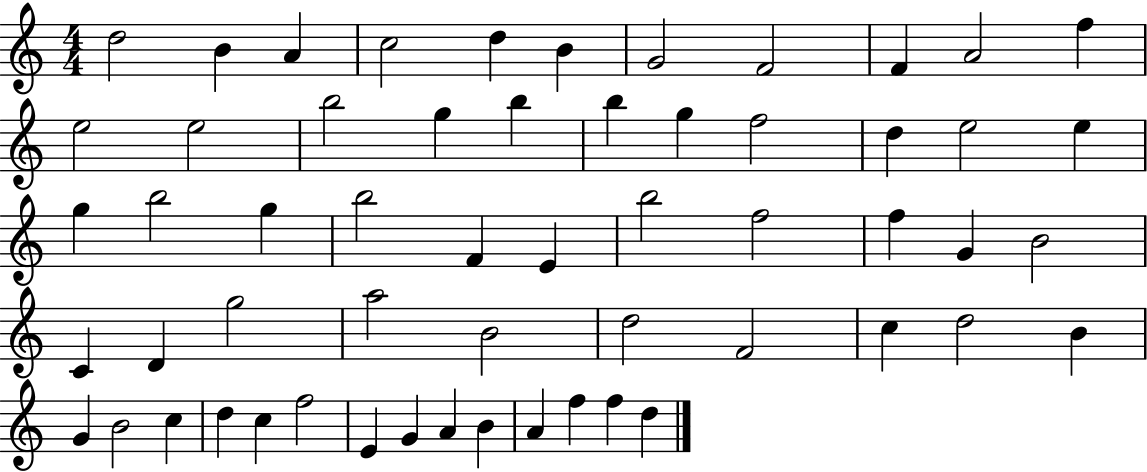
D5/h B4/q A4/q C5/h D5/q B4/q G4/h F4/h F4/q A4/h F5/q E5/h E5/h B5/h G5/q B5/q B5/q G5/q F5/h D5/q E5/h E5/q G5/q B5/h G5/q B5/h F4/q E4/q B5/h F5/h F5/q G4/q B4/h C4/q D4/q G5/h A5/h B4/h D5/h F4/h C5/q D5/h B4/q G4/q B4/h C5/q D5/q C5/q F5/h E4/q G4/q A4/q B4/q A4/q F5/q F5/q D5/q